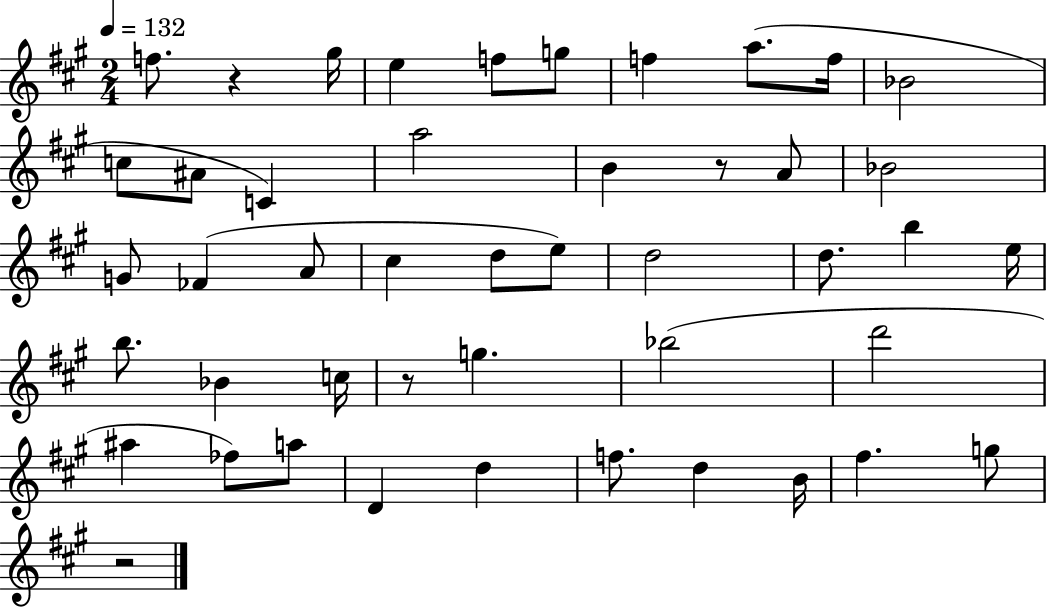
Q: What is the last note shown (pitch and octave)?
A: G5